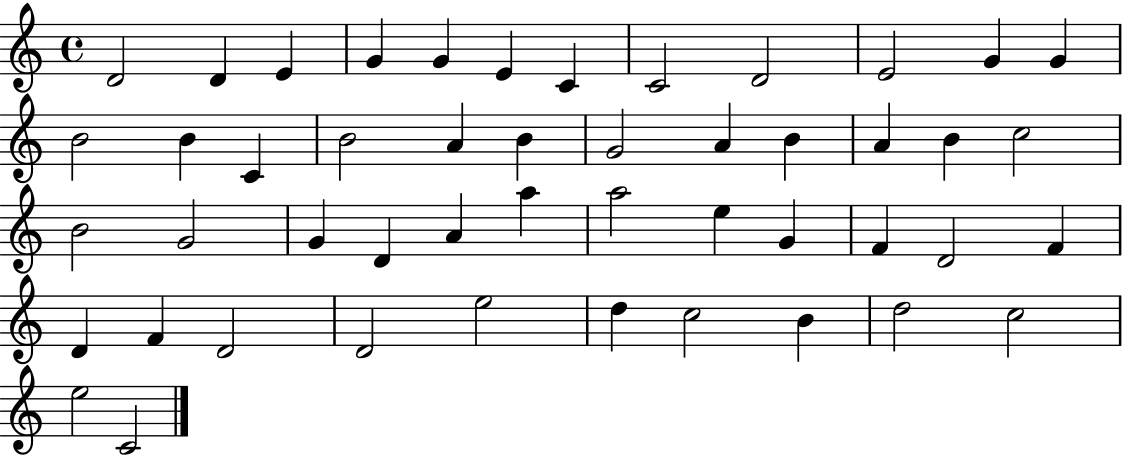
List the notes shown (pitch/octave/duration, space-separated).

D4/h D4/q E4/q G4/q G4/q E4/q C4/q C4/h D4/h E4/h G4/q G4/q B4/h B4/q C4/q B4/h A4/q B4/q G4/h A4/q B4/q A4/q B4/q C5/h B4/h G4/h G4/q D4/q A4/q A5/q A5/h E5/q G4/q F4/q D4/h F4/q D4/q F4/q D4/h D4/h E5/h D5/q C5/h B4/q D5/h C5/h E5/h C4/h